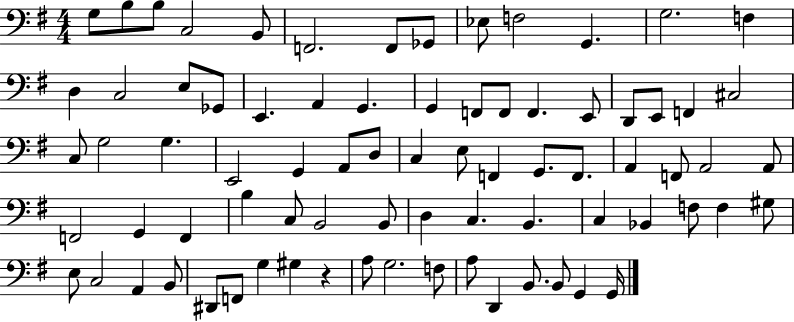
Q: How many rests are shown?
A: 1